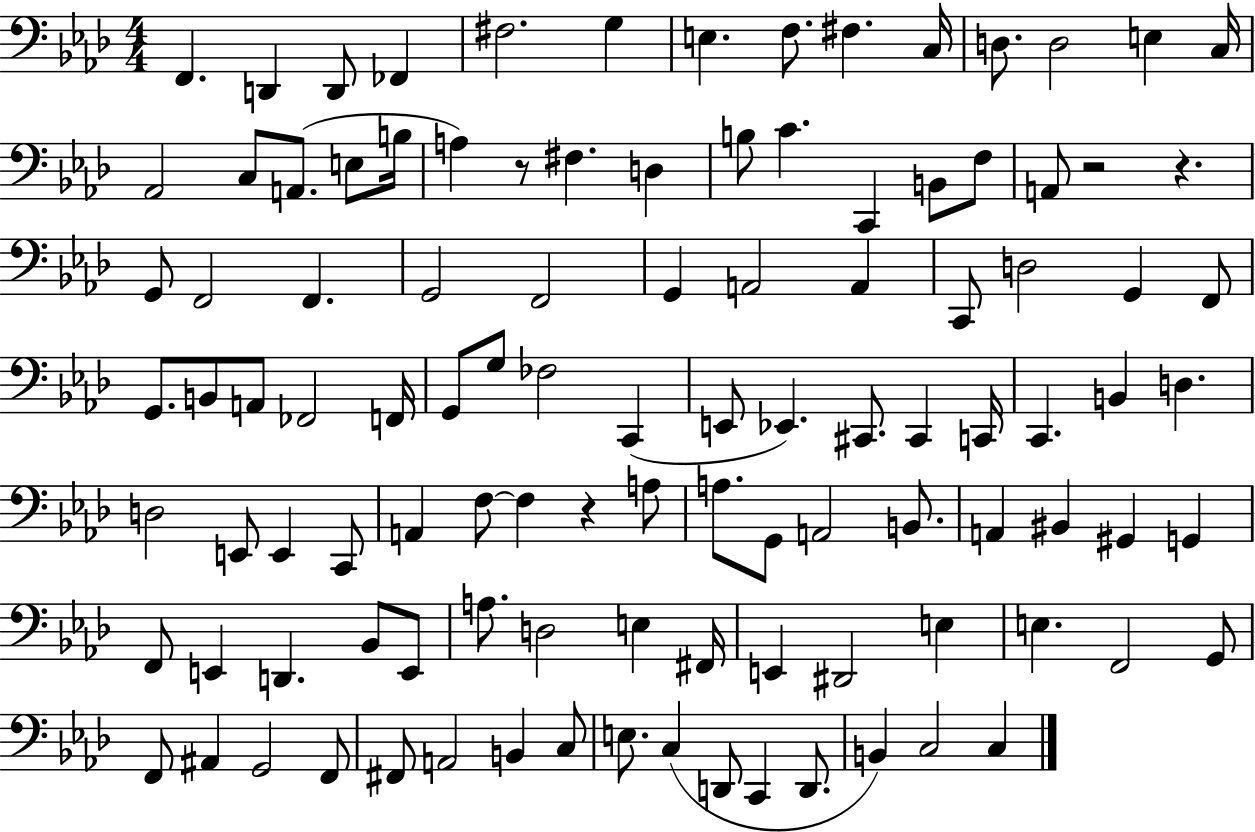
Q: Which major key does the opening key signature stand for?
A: Ab major